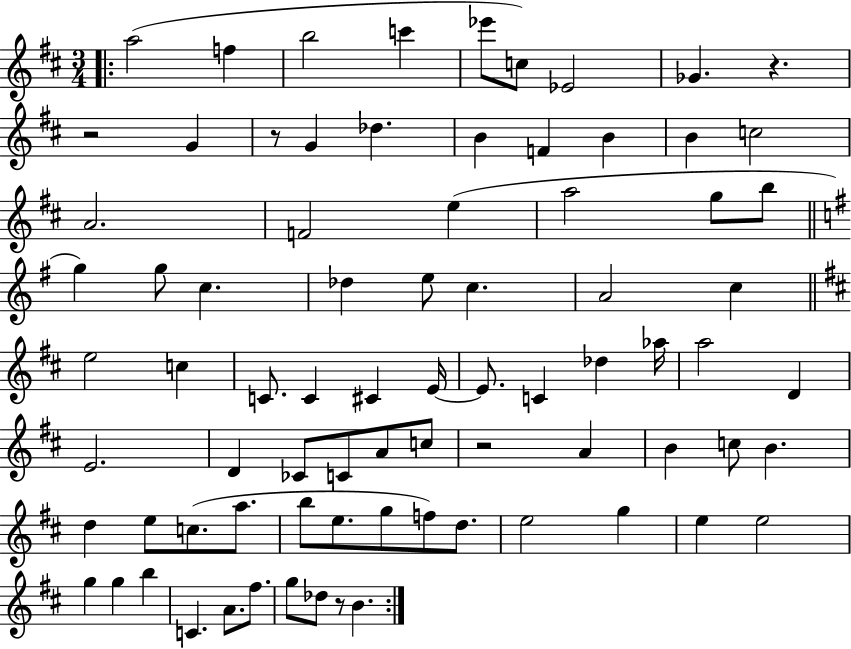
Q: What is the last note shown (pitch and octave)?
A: B4